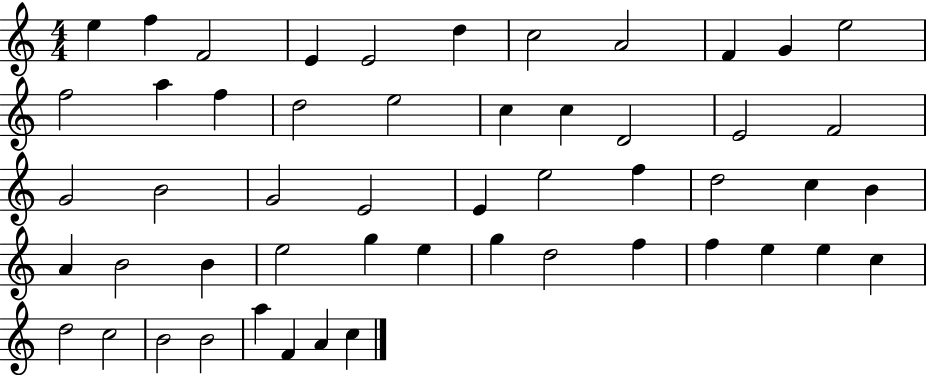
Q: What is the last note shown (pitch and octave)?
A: C5